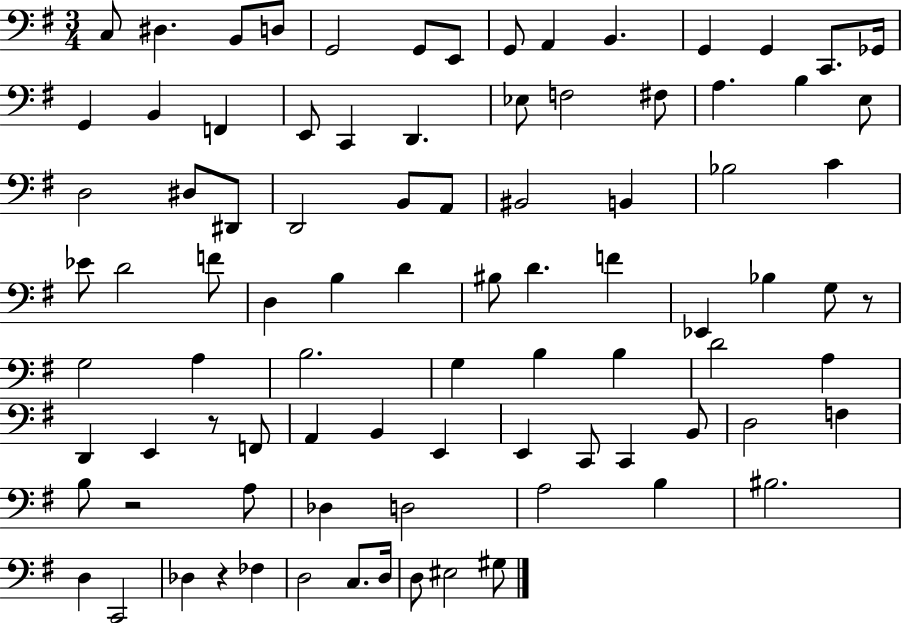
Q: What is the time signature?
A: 3/4